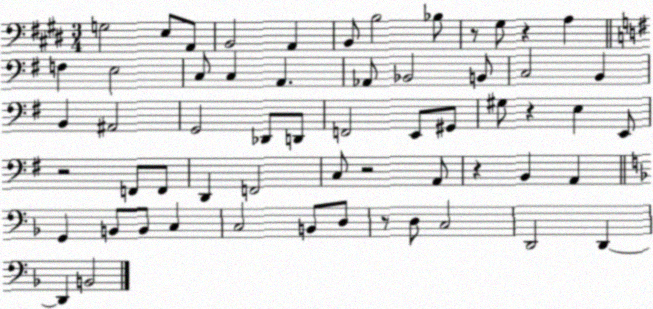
X:1
T:
M:3/4
L:1/8
K:E clef=bass
=G,4 E, A,, | B,,4 A,,2 | B,, B,4 _B, | z G, z2 A,2 ||
K:G clef=bass
=F,2 E,4 | C, C,2 A,,3 | _A,, _B,,4 =B,, | C,4 B,,2 |
B,,2 ^A,,4 | G,,4 _D,, =D,, | =F,,4 E,, ^G,, | ^G, z2 E,2 E,, |
z4 =F,, =F,, | D,,2 =F,,4 | C, z4 A,, | z2 B,,2 A,,2 ||
K:Dm clef=bass
G,,2 =B,, =B,, C,2 | C,4 =B,, D, | z D, C,4 | D,,4 D,,2- |
D,,2 =B,,4 |]